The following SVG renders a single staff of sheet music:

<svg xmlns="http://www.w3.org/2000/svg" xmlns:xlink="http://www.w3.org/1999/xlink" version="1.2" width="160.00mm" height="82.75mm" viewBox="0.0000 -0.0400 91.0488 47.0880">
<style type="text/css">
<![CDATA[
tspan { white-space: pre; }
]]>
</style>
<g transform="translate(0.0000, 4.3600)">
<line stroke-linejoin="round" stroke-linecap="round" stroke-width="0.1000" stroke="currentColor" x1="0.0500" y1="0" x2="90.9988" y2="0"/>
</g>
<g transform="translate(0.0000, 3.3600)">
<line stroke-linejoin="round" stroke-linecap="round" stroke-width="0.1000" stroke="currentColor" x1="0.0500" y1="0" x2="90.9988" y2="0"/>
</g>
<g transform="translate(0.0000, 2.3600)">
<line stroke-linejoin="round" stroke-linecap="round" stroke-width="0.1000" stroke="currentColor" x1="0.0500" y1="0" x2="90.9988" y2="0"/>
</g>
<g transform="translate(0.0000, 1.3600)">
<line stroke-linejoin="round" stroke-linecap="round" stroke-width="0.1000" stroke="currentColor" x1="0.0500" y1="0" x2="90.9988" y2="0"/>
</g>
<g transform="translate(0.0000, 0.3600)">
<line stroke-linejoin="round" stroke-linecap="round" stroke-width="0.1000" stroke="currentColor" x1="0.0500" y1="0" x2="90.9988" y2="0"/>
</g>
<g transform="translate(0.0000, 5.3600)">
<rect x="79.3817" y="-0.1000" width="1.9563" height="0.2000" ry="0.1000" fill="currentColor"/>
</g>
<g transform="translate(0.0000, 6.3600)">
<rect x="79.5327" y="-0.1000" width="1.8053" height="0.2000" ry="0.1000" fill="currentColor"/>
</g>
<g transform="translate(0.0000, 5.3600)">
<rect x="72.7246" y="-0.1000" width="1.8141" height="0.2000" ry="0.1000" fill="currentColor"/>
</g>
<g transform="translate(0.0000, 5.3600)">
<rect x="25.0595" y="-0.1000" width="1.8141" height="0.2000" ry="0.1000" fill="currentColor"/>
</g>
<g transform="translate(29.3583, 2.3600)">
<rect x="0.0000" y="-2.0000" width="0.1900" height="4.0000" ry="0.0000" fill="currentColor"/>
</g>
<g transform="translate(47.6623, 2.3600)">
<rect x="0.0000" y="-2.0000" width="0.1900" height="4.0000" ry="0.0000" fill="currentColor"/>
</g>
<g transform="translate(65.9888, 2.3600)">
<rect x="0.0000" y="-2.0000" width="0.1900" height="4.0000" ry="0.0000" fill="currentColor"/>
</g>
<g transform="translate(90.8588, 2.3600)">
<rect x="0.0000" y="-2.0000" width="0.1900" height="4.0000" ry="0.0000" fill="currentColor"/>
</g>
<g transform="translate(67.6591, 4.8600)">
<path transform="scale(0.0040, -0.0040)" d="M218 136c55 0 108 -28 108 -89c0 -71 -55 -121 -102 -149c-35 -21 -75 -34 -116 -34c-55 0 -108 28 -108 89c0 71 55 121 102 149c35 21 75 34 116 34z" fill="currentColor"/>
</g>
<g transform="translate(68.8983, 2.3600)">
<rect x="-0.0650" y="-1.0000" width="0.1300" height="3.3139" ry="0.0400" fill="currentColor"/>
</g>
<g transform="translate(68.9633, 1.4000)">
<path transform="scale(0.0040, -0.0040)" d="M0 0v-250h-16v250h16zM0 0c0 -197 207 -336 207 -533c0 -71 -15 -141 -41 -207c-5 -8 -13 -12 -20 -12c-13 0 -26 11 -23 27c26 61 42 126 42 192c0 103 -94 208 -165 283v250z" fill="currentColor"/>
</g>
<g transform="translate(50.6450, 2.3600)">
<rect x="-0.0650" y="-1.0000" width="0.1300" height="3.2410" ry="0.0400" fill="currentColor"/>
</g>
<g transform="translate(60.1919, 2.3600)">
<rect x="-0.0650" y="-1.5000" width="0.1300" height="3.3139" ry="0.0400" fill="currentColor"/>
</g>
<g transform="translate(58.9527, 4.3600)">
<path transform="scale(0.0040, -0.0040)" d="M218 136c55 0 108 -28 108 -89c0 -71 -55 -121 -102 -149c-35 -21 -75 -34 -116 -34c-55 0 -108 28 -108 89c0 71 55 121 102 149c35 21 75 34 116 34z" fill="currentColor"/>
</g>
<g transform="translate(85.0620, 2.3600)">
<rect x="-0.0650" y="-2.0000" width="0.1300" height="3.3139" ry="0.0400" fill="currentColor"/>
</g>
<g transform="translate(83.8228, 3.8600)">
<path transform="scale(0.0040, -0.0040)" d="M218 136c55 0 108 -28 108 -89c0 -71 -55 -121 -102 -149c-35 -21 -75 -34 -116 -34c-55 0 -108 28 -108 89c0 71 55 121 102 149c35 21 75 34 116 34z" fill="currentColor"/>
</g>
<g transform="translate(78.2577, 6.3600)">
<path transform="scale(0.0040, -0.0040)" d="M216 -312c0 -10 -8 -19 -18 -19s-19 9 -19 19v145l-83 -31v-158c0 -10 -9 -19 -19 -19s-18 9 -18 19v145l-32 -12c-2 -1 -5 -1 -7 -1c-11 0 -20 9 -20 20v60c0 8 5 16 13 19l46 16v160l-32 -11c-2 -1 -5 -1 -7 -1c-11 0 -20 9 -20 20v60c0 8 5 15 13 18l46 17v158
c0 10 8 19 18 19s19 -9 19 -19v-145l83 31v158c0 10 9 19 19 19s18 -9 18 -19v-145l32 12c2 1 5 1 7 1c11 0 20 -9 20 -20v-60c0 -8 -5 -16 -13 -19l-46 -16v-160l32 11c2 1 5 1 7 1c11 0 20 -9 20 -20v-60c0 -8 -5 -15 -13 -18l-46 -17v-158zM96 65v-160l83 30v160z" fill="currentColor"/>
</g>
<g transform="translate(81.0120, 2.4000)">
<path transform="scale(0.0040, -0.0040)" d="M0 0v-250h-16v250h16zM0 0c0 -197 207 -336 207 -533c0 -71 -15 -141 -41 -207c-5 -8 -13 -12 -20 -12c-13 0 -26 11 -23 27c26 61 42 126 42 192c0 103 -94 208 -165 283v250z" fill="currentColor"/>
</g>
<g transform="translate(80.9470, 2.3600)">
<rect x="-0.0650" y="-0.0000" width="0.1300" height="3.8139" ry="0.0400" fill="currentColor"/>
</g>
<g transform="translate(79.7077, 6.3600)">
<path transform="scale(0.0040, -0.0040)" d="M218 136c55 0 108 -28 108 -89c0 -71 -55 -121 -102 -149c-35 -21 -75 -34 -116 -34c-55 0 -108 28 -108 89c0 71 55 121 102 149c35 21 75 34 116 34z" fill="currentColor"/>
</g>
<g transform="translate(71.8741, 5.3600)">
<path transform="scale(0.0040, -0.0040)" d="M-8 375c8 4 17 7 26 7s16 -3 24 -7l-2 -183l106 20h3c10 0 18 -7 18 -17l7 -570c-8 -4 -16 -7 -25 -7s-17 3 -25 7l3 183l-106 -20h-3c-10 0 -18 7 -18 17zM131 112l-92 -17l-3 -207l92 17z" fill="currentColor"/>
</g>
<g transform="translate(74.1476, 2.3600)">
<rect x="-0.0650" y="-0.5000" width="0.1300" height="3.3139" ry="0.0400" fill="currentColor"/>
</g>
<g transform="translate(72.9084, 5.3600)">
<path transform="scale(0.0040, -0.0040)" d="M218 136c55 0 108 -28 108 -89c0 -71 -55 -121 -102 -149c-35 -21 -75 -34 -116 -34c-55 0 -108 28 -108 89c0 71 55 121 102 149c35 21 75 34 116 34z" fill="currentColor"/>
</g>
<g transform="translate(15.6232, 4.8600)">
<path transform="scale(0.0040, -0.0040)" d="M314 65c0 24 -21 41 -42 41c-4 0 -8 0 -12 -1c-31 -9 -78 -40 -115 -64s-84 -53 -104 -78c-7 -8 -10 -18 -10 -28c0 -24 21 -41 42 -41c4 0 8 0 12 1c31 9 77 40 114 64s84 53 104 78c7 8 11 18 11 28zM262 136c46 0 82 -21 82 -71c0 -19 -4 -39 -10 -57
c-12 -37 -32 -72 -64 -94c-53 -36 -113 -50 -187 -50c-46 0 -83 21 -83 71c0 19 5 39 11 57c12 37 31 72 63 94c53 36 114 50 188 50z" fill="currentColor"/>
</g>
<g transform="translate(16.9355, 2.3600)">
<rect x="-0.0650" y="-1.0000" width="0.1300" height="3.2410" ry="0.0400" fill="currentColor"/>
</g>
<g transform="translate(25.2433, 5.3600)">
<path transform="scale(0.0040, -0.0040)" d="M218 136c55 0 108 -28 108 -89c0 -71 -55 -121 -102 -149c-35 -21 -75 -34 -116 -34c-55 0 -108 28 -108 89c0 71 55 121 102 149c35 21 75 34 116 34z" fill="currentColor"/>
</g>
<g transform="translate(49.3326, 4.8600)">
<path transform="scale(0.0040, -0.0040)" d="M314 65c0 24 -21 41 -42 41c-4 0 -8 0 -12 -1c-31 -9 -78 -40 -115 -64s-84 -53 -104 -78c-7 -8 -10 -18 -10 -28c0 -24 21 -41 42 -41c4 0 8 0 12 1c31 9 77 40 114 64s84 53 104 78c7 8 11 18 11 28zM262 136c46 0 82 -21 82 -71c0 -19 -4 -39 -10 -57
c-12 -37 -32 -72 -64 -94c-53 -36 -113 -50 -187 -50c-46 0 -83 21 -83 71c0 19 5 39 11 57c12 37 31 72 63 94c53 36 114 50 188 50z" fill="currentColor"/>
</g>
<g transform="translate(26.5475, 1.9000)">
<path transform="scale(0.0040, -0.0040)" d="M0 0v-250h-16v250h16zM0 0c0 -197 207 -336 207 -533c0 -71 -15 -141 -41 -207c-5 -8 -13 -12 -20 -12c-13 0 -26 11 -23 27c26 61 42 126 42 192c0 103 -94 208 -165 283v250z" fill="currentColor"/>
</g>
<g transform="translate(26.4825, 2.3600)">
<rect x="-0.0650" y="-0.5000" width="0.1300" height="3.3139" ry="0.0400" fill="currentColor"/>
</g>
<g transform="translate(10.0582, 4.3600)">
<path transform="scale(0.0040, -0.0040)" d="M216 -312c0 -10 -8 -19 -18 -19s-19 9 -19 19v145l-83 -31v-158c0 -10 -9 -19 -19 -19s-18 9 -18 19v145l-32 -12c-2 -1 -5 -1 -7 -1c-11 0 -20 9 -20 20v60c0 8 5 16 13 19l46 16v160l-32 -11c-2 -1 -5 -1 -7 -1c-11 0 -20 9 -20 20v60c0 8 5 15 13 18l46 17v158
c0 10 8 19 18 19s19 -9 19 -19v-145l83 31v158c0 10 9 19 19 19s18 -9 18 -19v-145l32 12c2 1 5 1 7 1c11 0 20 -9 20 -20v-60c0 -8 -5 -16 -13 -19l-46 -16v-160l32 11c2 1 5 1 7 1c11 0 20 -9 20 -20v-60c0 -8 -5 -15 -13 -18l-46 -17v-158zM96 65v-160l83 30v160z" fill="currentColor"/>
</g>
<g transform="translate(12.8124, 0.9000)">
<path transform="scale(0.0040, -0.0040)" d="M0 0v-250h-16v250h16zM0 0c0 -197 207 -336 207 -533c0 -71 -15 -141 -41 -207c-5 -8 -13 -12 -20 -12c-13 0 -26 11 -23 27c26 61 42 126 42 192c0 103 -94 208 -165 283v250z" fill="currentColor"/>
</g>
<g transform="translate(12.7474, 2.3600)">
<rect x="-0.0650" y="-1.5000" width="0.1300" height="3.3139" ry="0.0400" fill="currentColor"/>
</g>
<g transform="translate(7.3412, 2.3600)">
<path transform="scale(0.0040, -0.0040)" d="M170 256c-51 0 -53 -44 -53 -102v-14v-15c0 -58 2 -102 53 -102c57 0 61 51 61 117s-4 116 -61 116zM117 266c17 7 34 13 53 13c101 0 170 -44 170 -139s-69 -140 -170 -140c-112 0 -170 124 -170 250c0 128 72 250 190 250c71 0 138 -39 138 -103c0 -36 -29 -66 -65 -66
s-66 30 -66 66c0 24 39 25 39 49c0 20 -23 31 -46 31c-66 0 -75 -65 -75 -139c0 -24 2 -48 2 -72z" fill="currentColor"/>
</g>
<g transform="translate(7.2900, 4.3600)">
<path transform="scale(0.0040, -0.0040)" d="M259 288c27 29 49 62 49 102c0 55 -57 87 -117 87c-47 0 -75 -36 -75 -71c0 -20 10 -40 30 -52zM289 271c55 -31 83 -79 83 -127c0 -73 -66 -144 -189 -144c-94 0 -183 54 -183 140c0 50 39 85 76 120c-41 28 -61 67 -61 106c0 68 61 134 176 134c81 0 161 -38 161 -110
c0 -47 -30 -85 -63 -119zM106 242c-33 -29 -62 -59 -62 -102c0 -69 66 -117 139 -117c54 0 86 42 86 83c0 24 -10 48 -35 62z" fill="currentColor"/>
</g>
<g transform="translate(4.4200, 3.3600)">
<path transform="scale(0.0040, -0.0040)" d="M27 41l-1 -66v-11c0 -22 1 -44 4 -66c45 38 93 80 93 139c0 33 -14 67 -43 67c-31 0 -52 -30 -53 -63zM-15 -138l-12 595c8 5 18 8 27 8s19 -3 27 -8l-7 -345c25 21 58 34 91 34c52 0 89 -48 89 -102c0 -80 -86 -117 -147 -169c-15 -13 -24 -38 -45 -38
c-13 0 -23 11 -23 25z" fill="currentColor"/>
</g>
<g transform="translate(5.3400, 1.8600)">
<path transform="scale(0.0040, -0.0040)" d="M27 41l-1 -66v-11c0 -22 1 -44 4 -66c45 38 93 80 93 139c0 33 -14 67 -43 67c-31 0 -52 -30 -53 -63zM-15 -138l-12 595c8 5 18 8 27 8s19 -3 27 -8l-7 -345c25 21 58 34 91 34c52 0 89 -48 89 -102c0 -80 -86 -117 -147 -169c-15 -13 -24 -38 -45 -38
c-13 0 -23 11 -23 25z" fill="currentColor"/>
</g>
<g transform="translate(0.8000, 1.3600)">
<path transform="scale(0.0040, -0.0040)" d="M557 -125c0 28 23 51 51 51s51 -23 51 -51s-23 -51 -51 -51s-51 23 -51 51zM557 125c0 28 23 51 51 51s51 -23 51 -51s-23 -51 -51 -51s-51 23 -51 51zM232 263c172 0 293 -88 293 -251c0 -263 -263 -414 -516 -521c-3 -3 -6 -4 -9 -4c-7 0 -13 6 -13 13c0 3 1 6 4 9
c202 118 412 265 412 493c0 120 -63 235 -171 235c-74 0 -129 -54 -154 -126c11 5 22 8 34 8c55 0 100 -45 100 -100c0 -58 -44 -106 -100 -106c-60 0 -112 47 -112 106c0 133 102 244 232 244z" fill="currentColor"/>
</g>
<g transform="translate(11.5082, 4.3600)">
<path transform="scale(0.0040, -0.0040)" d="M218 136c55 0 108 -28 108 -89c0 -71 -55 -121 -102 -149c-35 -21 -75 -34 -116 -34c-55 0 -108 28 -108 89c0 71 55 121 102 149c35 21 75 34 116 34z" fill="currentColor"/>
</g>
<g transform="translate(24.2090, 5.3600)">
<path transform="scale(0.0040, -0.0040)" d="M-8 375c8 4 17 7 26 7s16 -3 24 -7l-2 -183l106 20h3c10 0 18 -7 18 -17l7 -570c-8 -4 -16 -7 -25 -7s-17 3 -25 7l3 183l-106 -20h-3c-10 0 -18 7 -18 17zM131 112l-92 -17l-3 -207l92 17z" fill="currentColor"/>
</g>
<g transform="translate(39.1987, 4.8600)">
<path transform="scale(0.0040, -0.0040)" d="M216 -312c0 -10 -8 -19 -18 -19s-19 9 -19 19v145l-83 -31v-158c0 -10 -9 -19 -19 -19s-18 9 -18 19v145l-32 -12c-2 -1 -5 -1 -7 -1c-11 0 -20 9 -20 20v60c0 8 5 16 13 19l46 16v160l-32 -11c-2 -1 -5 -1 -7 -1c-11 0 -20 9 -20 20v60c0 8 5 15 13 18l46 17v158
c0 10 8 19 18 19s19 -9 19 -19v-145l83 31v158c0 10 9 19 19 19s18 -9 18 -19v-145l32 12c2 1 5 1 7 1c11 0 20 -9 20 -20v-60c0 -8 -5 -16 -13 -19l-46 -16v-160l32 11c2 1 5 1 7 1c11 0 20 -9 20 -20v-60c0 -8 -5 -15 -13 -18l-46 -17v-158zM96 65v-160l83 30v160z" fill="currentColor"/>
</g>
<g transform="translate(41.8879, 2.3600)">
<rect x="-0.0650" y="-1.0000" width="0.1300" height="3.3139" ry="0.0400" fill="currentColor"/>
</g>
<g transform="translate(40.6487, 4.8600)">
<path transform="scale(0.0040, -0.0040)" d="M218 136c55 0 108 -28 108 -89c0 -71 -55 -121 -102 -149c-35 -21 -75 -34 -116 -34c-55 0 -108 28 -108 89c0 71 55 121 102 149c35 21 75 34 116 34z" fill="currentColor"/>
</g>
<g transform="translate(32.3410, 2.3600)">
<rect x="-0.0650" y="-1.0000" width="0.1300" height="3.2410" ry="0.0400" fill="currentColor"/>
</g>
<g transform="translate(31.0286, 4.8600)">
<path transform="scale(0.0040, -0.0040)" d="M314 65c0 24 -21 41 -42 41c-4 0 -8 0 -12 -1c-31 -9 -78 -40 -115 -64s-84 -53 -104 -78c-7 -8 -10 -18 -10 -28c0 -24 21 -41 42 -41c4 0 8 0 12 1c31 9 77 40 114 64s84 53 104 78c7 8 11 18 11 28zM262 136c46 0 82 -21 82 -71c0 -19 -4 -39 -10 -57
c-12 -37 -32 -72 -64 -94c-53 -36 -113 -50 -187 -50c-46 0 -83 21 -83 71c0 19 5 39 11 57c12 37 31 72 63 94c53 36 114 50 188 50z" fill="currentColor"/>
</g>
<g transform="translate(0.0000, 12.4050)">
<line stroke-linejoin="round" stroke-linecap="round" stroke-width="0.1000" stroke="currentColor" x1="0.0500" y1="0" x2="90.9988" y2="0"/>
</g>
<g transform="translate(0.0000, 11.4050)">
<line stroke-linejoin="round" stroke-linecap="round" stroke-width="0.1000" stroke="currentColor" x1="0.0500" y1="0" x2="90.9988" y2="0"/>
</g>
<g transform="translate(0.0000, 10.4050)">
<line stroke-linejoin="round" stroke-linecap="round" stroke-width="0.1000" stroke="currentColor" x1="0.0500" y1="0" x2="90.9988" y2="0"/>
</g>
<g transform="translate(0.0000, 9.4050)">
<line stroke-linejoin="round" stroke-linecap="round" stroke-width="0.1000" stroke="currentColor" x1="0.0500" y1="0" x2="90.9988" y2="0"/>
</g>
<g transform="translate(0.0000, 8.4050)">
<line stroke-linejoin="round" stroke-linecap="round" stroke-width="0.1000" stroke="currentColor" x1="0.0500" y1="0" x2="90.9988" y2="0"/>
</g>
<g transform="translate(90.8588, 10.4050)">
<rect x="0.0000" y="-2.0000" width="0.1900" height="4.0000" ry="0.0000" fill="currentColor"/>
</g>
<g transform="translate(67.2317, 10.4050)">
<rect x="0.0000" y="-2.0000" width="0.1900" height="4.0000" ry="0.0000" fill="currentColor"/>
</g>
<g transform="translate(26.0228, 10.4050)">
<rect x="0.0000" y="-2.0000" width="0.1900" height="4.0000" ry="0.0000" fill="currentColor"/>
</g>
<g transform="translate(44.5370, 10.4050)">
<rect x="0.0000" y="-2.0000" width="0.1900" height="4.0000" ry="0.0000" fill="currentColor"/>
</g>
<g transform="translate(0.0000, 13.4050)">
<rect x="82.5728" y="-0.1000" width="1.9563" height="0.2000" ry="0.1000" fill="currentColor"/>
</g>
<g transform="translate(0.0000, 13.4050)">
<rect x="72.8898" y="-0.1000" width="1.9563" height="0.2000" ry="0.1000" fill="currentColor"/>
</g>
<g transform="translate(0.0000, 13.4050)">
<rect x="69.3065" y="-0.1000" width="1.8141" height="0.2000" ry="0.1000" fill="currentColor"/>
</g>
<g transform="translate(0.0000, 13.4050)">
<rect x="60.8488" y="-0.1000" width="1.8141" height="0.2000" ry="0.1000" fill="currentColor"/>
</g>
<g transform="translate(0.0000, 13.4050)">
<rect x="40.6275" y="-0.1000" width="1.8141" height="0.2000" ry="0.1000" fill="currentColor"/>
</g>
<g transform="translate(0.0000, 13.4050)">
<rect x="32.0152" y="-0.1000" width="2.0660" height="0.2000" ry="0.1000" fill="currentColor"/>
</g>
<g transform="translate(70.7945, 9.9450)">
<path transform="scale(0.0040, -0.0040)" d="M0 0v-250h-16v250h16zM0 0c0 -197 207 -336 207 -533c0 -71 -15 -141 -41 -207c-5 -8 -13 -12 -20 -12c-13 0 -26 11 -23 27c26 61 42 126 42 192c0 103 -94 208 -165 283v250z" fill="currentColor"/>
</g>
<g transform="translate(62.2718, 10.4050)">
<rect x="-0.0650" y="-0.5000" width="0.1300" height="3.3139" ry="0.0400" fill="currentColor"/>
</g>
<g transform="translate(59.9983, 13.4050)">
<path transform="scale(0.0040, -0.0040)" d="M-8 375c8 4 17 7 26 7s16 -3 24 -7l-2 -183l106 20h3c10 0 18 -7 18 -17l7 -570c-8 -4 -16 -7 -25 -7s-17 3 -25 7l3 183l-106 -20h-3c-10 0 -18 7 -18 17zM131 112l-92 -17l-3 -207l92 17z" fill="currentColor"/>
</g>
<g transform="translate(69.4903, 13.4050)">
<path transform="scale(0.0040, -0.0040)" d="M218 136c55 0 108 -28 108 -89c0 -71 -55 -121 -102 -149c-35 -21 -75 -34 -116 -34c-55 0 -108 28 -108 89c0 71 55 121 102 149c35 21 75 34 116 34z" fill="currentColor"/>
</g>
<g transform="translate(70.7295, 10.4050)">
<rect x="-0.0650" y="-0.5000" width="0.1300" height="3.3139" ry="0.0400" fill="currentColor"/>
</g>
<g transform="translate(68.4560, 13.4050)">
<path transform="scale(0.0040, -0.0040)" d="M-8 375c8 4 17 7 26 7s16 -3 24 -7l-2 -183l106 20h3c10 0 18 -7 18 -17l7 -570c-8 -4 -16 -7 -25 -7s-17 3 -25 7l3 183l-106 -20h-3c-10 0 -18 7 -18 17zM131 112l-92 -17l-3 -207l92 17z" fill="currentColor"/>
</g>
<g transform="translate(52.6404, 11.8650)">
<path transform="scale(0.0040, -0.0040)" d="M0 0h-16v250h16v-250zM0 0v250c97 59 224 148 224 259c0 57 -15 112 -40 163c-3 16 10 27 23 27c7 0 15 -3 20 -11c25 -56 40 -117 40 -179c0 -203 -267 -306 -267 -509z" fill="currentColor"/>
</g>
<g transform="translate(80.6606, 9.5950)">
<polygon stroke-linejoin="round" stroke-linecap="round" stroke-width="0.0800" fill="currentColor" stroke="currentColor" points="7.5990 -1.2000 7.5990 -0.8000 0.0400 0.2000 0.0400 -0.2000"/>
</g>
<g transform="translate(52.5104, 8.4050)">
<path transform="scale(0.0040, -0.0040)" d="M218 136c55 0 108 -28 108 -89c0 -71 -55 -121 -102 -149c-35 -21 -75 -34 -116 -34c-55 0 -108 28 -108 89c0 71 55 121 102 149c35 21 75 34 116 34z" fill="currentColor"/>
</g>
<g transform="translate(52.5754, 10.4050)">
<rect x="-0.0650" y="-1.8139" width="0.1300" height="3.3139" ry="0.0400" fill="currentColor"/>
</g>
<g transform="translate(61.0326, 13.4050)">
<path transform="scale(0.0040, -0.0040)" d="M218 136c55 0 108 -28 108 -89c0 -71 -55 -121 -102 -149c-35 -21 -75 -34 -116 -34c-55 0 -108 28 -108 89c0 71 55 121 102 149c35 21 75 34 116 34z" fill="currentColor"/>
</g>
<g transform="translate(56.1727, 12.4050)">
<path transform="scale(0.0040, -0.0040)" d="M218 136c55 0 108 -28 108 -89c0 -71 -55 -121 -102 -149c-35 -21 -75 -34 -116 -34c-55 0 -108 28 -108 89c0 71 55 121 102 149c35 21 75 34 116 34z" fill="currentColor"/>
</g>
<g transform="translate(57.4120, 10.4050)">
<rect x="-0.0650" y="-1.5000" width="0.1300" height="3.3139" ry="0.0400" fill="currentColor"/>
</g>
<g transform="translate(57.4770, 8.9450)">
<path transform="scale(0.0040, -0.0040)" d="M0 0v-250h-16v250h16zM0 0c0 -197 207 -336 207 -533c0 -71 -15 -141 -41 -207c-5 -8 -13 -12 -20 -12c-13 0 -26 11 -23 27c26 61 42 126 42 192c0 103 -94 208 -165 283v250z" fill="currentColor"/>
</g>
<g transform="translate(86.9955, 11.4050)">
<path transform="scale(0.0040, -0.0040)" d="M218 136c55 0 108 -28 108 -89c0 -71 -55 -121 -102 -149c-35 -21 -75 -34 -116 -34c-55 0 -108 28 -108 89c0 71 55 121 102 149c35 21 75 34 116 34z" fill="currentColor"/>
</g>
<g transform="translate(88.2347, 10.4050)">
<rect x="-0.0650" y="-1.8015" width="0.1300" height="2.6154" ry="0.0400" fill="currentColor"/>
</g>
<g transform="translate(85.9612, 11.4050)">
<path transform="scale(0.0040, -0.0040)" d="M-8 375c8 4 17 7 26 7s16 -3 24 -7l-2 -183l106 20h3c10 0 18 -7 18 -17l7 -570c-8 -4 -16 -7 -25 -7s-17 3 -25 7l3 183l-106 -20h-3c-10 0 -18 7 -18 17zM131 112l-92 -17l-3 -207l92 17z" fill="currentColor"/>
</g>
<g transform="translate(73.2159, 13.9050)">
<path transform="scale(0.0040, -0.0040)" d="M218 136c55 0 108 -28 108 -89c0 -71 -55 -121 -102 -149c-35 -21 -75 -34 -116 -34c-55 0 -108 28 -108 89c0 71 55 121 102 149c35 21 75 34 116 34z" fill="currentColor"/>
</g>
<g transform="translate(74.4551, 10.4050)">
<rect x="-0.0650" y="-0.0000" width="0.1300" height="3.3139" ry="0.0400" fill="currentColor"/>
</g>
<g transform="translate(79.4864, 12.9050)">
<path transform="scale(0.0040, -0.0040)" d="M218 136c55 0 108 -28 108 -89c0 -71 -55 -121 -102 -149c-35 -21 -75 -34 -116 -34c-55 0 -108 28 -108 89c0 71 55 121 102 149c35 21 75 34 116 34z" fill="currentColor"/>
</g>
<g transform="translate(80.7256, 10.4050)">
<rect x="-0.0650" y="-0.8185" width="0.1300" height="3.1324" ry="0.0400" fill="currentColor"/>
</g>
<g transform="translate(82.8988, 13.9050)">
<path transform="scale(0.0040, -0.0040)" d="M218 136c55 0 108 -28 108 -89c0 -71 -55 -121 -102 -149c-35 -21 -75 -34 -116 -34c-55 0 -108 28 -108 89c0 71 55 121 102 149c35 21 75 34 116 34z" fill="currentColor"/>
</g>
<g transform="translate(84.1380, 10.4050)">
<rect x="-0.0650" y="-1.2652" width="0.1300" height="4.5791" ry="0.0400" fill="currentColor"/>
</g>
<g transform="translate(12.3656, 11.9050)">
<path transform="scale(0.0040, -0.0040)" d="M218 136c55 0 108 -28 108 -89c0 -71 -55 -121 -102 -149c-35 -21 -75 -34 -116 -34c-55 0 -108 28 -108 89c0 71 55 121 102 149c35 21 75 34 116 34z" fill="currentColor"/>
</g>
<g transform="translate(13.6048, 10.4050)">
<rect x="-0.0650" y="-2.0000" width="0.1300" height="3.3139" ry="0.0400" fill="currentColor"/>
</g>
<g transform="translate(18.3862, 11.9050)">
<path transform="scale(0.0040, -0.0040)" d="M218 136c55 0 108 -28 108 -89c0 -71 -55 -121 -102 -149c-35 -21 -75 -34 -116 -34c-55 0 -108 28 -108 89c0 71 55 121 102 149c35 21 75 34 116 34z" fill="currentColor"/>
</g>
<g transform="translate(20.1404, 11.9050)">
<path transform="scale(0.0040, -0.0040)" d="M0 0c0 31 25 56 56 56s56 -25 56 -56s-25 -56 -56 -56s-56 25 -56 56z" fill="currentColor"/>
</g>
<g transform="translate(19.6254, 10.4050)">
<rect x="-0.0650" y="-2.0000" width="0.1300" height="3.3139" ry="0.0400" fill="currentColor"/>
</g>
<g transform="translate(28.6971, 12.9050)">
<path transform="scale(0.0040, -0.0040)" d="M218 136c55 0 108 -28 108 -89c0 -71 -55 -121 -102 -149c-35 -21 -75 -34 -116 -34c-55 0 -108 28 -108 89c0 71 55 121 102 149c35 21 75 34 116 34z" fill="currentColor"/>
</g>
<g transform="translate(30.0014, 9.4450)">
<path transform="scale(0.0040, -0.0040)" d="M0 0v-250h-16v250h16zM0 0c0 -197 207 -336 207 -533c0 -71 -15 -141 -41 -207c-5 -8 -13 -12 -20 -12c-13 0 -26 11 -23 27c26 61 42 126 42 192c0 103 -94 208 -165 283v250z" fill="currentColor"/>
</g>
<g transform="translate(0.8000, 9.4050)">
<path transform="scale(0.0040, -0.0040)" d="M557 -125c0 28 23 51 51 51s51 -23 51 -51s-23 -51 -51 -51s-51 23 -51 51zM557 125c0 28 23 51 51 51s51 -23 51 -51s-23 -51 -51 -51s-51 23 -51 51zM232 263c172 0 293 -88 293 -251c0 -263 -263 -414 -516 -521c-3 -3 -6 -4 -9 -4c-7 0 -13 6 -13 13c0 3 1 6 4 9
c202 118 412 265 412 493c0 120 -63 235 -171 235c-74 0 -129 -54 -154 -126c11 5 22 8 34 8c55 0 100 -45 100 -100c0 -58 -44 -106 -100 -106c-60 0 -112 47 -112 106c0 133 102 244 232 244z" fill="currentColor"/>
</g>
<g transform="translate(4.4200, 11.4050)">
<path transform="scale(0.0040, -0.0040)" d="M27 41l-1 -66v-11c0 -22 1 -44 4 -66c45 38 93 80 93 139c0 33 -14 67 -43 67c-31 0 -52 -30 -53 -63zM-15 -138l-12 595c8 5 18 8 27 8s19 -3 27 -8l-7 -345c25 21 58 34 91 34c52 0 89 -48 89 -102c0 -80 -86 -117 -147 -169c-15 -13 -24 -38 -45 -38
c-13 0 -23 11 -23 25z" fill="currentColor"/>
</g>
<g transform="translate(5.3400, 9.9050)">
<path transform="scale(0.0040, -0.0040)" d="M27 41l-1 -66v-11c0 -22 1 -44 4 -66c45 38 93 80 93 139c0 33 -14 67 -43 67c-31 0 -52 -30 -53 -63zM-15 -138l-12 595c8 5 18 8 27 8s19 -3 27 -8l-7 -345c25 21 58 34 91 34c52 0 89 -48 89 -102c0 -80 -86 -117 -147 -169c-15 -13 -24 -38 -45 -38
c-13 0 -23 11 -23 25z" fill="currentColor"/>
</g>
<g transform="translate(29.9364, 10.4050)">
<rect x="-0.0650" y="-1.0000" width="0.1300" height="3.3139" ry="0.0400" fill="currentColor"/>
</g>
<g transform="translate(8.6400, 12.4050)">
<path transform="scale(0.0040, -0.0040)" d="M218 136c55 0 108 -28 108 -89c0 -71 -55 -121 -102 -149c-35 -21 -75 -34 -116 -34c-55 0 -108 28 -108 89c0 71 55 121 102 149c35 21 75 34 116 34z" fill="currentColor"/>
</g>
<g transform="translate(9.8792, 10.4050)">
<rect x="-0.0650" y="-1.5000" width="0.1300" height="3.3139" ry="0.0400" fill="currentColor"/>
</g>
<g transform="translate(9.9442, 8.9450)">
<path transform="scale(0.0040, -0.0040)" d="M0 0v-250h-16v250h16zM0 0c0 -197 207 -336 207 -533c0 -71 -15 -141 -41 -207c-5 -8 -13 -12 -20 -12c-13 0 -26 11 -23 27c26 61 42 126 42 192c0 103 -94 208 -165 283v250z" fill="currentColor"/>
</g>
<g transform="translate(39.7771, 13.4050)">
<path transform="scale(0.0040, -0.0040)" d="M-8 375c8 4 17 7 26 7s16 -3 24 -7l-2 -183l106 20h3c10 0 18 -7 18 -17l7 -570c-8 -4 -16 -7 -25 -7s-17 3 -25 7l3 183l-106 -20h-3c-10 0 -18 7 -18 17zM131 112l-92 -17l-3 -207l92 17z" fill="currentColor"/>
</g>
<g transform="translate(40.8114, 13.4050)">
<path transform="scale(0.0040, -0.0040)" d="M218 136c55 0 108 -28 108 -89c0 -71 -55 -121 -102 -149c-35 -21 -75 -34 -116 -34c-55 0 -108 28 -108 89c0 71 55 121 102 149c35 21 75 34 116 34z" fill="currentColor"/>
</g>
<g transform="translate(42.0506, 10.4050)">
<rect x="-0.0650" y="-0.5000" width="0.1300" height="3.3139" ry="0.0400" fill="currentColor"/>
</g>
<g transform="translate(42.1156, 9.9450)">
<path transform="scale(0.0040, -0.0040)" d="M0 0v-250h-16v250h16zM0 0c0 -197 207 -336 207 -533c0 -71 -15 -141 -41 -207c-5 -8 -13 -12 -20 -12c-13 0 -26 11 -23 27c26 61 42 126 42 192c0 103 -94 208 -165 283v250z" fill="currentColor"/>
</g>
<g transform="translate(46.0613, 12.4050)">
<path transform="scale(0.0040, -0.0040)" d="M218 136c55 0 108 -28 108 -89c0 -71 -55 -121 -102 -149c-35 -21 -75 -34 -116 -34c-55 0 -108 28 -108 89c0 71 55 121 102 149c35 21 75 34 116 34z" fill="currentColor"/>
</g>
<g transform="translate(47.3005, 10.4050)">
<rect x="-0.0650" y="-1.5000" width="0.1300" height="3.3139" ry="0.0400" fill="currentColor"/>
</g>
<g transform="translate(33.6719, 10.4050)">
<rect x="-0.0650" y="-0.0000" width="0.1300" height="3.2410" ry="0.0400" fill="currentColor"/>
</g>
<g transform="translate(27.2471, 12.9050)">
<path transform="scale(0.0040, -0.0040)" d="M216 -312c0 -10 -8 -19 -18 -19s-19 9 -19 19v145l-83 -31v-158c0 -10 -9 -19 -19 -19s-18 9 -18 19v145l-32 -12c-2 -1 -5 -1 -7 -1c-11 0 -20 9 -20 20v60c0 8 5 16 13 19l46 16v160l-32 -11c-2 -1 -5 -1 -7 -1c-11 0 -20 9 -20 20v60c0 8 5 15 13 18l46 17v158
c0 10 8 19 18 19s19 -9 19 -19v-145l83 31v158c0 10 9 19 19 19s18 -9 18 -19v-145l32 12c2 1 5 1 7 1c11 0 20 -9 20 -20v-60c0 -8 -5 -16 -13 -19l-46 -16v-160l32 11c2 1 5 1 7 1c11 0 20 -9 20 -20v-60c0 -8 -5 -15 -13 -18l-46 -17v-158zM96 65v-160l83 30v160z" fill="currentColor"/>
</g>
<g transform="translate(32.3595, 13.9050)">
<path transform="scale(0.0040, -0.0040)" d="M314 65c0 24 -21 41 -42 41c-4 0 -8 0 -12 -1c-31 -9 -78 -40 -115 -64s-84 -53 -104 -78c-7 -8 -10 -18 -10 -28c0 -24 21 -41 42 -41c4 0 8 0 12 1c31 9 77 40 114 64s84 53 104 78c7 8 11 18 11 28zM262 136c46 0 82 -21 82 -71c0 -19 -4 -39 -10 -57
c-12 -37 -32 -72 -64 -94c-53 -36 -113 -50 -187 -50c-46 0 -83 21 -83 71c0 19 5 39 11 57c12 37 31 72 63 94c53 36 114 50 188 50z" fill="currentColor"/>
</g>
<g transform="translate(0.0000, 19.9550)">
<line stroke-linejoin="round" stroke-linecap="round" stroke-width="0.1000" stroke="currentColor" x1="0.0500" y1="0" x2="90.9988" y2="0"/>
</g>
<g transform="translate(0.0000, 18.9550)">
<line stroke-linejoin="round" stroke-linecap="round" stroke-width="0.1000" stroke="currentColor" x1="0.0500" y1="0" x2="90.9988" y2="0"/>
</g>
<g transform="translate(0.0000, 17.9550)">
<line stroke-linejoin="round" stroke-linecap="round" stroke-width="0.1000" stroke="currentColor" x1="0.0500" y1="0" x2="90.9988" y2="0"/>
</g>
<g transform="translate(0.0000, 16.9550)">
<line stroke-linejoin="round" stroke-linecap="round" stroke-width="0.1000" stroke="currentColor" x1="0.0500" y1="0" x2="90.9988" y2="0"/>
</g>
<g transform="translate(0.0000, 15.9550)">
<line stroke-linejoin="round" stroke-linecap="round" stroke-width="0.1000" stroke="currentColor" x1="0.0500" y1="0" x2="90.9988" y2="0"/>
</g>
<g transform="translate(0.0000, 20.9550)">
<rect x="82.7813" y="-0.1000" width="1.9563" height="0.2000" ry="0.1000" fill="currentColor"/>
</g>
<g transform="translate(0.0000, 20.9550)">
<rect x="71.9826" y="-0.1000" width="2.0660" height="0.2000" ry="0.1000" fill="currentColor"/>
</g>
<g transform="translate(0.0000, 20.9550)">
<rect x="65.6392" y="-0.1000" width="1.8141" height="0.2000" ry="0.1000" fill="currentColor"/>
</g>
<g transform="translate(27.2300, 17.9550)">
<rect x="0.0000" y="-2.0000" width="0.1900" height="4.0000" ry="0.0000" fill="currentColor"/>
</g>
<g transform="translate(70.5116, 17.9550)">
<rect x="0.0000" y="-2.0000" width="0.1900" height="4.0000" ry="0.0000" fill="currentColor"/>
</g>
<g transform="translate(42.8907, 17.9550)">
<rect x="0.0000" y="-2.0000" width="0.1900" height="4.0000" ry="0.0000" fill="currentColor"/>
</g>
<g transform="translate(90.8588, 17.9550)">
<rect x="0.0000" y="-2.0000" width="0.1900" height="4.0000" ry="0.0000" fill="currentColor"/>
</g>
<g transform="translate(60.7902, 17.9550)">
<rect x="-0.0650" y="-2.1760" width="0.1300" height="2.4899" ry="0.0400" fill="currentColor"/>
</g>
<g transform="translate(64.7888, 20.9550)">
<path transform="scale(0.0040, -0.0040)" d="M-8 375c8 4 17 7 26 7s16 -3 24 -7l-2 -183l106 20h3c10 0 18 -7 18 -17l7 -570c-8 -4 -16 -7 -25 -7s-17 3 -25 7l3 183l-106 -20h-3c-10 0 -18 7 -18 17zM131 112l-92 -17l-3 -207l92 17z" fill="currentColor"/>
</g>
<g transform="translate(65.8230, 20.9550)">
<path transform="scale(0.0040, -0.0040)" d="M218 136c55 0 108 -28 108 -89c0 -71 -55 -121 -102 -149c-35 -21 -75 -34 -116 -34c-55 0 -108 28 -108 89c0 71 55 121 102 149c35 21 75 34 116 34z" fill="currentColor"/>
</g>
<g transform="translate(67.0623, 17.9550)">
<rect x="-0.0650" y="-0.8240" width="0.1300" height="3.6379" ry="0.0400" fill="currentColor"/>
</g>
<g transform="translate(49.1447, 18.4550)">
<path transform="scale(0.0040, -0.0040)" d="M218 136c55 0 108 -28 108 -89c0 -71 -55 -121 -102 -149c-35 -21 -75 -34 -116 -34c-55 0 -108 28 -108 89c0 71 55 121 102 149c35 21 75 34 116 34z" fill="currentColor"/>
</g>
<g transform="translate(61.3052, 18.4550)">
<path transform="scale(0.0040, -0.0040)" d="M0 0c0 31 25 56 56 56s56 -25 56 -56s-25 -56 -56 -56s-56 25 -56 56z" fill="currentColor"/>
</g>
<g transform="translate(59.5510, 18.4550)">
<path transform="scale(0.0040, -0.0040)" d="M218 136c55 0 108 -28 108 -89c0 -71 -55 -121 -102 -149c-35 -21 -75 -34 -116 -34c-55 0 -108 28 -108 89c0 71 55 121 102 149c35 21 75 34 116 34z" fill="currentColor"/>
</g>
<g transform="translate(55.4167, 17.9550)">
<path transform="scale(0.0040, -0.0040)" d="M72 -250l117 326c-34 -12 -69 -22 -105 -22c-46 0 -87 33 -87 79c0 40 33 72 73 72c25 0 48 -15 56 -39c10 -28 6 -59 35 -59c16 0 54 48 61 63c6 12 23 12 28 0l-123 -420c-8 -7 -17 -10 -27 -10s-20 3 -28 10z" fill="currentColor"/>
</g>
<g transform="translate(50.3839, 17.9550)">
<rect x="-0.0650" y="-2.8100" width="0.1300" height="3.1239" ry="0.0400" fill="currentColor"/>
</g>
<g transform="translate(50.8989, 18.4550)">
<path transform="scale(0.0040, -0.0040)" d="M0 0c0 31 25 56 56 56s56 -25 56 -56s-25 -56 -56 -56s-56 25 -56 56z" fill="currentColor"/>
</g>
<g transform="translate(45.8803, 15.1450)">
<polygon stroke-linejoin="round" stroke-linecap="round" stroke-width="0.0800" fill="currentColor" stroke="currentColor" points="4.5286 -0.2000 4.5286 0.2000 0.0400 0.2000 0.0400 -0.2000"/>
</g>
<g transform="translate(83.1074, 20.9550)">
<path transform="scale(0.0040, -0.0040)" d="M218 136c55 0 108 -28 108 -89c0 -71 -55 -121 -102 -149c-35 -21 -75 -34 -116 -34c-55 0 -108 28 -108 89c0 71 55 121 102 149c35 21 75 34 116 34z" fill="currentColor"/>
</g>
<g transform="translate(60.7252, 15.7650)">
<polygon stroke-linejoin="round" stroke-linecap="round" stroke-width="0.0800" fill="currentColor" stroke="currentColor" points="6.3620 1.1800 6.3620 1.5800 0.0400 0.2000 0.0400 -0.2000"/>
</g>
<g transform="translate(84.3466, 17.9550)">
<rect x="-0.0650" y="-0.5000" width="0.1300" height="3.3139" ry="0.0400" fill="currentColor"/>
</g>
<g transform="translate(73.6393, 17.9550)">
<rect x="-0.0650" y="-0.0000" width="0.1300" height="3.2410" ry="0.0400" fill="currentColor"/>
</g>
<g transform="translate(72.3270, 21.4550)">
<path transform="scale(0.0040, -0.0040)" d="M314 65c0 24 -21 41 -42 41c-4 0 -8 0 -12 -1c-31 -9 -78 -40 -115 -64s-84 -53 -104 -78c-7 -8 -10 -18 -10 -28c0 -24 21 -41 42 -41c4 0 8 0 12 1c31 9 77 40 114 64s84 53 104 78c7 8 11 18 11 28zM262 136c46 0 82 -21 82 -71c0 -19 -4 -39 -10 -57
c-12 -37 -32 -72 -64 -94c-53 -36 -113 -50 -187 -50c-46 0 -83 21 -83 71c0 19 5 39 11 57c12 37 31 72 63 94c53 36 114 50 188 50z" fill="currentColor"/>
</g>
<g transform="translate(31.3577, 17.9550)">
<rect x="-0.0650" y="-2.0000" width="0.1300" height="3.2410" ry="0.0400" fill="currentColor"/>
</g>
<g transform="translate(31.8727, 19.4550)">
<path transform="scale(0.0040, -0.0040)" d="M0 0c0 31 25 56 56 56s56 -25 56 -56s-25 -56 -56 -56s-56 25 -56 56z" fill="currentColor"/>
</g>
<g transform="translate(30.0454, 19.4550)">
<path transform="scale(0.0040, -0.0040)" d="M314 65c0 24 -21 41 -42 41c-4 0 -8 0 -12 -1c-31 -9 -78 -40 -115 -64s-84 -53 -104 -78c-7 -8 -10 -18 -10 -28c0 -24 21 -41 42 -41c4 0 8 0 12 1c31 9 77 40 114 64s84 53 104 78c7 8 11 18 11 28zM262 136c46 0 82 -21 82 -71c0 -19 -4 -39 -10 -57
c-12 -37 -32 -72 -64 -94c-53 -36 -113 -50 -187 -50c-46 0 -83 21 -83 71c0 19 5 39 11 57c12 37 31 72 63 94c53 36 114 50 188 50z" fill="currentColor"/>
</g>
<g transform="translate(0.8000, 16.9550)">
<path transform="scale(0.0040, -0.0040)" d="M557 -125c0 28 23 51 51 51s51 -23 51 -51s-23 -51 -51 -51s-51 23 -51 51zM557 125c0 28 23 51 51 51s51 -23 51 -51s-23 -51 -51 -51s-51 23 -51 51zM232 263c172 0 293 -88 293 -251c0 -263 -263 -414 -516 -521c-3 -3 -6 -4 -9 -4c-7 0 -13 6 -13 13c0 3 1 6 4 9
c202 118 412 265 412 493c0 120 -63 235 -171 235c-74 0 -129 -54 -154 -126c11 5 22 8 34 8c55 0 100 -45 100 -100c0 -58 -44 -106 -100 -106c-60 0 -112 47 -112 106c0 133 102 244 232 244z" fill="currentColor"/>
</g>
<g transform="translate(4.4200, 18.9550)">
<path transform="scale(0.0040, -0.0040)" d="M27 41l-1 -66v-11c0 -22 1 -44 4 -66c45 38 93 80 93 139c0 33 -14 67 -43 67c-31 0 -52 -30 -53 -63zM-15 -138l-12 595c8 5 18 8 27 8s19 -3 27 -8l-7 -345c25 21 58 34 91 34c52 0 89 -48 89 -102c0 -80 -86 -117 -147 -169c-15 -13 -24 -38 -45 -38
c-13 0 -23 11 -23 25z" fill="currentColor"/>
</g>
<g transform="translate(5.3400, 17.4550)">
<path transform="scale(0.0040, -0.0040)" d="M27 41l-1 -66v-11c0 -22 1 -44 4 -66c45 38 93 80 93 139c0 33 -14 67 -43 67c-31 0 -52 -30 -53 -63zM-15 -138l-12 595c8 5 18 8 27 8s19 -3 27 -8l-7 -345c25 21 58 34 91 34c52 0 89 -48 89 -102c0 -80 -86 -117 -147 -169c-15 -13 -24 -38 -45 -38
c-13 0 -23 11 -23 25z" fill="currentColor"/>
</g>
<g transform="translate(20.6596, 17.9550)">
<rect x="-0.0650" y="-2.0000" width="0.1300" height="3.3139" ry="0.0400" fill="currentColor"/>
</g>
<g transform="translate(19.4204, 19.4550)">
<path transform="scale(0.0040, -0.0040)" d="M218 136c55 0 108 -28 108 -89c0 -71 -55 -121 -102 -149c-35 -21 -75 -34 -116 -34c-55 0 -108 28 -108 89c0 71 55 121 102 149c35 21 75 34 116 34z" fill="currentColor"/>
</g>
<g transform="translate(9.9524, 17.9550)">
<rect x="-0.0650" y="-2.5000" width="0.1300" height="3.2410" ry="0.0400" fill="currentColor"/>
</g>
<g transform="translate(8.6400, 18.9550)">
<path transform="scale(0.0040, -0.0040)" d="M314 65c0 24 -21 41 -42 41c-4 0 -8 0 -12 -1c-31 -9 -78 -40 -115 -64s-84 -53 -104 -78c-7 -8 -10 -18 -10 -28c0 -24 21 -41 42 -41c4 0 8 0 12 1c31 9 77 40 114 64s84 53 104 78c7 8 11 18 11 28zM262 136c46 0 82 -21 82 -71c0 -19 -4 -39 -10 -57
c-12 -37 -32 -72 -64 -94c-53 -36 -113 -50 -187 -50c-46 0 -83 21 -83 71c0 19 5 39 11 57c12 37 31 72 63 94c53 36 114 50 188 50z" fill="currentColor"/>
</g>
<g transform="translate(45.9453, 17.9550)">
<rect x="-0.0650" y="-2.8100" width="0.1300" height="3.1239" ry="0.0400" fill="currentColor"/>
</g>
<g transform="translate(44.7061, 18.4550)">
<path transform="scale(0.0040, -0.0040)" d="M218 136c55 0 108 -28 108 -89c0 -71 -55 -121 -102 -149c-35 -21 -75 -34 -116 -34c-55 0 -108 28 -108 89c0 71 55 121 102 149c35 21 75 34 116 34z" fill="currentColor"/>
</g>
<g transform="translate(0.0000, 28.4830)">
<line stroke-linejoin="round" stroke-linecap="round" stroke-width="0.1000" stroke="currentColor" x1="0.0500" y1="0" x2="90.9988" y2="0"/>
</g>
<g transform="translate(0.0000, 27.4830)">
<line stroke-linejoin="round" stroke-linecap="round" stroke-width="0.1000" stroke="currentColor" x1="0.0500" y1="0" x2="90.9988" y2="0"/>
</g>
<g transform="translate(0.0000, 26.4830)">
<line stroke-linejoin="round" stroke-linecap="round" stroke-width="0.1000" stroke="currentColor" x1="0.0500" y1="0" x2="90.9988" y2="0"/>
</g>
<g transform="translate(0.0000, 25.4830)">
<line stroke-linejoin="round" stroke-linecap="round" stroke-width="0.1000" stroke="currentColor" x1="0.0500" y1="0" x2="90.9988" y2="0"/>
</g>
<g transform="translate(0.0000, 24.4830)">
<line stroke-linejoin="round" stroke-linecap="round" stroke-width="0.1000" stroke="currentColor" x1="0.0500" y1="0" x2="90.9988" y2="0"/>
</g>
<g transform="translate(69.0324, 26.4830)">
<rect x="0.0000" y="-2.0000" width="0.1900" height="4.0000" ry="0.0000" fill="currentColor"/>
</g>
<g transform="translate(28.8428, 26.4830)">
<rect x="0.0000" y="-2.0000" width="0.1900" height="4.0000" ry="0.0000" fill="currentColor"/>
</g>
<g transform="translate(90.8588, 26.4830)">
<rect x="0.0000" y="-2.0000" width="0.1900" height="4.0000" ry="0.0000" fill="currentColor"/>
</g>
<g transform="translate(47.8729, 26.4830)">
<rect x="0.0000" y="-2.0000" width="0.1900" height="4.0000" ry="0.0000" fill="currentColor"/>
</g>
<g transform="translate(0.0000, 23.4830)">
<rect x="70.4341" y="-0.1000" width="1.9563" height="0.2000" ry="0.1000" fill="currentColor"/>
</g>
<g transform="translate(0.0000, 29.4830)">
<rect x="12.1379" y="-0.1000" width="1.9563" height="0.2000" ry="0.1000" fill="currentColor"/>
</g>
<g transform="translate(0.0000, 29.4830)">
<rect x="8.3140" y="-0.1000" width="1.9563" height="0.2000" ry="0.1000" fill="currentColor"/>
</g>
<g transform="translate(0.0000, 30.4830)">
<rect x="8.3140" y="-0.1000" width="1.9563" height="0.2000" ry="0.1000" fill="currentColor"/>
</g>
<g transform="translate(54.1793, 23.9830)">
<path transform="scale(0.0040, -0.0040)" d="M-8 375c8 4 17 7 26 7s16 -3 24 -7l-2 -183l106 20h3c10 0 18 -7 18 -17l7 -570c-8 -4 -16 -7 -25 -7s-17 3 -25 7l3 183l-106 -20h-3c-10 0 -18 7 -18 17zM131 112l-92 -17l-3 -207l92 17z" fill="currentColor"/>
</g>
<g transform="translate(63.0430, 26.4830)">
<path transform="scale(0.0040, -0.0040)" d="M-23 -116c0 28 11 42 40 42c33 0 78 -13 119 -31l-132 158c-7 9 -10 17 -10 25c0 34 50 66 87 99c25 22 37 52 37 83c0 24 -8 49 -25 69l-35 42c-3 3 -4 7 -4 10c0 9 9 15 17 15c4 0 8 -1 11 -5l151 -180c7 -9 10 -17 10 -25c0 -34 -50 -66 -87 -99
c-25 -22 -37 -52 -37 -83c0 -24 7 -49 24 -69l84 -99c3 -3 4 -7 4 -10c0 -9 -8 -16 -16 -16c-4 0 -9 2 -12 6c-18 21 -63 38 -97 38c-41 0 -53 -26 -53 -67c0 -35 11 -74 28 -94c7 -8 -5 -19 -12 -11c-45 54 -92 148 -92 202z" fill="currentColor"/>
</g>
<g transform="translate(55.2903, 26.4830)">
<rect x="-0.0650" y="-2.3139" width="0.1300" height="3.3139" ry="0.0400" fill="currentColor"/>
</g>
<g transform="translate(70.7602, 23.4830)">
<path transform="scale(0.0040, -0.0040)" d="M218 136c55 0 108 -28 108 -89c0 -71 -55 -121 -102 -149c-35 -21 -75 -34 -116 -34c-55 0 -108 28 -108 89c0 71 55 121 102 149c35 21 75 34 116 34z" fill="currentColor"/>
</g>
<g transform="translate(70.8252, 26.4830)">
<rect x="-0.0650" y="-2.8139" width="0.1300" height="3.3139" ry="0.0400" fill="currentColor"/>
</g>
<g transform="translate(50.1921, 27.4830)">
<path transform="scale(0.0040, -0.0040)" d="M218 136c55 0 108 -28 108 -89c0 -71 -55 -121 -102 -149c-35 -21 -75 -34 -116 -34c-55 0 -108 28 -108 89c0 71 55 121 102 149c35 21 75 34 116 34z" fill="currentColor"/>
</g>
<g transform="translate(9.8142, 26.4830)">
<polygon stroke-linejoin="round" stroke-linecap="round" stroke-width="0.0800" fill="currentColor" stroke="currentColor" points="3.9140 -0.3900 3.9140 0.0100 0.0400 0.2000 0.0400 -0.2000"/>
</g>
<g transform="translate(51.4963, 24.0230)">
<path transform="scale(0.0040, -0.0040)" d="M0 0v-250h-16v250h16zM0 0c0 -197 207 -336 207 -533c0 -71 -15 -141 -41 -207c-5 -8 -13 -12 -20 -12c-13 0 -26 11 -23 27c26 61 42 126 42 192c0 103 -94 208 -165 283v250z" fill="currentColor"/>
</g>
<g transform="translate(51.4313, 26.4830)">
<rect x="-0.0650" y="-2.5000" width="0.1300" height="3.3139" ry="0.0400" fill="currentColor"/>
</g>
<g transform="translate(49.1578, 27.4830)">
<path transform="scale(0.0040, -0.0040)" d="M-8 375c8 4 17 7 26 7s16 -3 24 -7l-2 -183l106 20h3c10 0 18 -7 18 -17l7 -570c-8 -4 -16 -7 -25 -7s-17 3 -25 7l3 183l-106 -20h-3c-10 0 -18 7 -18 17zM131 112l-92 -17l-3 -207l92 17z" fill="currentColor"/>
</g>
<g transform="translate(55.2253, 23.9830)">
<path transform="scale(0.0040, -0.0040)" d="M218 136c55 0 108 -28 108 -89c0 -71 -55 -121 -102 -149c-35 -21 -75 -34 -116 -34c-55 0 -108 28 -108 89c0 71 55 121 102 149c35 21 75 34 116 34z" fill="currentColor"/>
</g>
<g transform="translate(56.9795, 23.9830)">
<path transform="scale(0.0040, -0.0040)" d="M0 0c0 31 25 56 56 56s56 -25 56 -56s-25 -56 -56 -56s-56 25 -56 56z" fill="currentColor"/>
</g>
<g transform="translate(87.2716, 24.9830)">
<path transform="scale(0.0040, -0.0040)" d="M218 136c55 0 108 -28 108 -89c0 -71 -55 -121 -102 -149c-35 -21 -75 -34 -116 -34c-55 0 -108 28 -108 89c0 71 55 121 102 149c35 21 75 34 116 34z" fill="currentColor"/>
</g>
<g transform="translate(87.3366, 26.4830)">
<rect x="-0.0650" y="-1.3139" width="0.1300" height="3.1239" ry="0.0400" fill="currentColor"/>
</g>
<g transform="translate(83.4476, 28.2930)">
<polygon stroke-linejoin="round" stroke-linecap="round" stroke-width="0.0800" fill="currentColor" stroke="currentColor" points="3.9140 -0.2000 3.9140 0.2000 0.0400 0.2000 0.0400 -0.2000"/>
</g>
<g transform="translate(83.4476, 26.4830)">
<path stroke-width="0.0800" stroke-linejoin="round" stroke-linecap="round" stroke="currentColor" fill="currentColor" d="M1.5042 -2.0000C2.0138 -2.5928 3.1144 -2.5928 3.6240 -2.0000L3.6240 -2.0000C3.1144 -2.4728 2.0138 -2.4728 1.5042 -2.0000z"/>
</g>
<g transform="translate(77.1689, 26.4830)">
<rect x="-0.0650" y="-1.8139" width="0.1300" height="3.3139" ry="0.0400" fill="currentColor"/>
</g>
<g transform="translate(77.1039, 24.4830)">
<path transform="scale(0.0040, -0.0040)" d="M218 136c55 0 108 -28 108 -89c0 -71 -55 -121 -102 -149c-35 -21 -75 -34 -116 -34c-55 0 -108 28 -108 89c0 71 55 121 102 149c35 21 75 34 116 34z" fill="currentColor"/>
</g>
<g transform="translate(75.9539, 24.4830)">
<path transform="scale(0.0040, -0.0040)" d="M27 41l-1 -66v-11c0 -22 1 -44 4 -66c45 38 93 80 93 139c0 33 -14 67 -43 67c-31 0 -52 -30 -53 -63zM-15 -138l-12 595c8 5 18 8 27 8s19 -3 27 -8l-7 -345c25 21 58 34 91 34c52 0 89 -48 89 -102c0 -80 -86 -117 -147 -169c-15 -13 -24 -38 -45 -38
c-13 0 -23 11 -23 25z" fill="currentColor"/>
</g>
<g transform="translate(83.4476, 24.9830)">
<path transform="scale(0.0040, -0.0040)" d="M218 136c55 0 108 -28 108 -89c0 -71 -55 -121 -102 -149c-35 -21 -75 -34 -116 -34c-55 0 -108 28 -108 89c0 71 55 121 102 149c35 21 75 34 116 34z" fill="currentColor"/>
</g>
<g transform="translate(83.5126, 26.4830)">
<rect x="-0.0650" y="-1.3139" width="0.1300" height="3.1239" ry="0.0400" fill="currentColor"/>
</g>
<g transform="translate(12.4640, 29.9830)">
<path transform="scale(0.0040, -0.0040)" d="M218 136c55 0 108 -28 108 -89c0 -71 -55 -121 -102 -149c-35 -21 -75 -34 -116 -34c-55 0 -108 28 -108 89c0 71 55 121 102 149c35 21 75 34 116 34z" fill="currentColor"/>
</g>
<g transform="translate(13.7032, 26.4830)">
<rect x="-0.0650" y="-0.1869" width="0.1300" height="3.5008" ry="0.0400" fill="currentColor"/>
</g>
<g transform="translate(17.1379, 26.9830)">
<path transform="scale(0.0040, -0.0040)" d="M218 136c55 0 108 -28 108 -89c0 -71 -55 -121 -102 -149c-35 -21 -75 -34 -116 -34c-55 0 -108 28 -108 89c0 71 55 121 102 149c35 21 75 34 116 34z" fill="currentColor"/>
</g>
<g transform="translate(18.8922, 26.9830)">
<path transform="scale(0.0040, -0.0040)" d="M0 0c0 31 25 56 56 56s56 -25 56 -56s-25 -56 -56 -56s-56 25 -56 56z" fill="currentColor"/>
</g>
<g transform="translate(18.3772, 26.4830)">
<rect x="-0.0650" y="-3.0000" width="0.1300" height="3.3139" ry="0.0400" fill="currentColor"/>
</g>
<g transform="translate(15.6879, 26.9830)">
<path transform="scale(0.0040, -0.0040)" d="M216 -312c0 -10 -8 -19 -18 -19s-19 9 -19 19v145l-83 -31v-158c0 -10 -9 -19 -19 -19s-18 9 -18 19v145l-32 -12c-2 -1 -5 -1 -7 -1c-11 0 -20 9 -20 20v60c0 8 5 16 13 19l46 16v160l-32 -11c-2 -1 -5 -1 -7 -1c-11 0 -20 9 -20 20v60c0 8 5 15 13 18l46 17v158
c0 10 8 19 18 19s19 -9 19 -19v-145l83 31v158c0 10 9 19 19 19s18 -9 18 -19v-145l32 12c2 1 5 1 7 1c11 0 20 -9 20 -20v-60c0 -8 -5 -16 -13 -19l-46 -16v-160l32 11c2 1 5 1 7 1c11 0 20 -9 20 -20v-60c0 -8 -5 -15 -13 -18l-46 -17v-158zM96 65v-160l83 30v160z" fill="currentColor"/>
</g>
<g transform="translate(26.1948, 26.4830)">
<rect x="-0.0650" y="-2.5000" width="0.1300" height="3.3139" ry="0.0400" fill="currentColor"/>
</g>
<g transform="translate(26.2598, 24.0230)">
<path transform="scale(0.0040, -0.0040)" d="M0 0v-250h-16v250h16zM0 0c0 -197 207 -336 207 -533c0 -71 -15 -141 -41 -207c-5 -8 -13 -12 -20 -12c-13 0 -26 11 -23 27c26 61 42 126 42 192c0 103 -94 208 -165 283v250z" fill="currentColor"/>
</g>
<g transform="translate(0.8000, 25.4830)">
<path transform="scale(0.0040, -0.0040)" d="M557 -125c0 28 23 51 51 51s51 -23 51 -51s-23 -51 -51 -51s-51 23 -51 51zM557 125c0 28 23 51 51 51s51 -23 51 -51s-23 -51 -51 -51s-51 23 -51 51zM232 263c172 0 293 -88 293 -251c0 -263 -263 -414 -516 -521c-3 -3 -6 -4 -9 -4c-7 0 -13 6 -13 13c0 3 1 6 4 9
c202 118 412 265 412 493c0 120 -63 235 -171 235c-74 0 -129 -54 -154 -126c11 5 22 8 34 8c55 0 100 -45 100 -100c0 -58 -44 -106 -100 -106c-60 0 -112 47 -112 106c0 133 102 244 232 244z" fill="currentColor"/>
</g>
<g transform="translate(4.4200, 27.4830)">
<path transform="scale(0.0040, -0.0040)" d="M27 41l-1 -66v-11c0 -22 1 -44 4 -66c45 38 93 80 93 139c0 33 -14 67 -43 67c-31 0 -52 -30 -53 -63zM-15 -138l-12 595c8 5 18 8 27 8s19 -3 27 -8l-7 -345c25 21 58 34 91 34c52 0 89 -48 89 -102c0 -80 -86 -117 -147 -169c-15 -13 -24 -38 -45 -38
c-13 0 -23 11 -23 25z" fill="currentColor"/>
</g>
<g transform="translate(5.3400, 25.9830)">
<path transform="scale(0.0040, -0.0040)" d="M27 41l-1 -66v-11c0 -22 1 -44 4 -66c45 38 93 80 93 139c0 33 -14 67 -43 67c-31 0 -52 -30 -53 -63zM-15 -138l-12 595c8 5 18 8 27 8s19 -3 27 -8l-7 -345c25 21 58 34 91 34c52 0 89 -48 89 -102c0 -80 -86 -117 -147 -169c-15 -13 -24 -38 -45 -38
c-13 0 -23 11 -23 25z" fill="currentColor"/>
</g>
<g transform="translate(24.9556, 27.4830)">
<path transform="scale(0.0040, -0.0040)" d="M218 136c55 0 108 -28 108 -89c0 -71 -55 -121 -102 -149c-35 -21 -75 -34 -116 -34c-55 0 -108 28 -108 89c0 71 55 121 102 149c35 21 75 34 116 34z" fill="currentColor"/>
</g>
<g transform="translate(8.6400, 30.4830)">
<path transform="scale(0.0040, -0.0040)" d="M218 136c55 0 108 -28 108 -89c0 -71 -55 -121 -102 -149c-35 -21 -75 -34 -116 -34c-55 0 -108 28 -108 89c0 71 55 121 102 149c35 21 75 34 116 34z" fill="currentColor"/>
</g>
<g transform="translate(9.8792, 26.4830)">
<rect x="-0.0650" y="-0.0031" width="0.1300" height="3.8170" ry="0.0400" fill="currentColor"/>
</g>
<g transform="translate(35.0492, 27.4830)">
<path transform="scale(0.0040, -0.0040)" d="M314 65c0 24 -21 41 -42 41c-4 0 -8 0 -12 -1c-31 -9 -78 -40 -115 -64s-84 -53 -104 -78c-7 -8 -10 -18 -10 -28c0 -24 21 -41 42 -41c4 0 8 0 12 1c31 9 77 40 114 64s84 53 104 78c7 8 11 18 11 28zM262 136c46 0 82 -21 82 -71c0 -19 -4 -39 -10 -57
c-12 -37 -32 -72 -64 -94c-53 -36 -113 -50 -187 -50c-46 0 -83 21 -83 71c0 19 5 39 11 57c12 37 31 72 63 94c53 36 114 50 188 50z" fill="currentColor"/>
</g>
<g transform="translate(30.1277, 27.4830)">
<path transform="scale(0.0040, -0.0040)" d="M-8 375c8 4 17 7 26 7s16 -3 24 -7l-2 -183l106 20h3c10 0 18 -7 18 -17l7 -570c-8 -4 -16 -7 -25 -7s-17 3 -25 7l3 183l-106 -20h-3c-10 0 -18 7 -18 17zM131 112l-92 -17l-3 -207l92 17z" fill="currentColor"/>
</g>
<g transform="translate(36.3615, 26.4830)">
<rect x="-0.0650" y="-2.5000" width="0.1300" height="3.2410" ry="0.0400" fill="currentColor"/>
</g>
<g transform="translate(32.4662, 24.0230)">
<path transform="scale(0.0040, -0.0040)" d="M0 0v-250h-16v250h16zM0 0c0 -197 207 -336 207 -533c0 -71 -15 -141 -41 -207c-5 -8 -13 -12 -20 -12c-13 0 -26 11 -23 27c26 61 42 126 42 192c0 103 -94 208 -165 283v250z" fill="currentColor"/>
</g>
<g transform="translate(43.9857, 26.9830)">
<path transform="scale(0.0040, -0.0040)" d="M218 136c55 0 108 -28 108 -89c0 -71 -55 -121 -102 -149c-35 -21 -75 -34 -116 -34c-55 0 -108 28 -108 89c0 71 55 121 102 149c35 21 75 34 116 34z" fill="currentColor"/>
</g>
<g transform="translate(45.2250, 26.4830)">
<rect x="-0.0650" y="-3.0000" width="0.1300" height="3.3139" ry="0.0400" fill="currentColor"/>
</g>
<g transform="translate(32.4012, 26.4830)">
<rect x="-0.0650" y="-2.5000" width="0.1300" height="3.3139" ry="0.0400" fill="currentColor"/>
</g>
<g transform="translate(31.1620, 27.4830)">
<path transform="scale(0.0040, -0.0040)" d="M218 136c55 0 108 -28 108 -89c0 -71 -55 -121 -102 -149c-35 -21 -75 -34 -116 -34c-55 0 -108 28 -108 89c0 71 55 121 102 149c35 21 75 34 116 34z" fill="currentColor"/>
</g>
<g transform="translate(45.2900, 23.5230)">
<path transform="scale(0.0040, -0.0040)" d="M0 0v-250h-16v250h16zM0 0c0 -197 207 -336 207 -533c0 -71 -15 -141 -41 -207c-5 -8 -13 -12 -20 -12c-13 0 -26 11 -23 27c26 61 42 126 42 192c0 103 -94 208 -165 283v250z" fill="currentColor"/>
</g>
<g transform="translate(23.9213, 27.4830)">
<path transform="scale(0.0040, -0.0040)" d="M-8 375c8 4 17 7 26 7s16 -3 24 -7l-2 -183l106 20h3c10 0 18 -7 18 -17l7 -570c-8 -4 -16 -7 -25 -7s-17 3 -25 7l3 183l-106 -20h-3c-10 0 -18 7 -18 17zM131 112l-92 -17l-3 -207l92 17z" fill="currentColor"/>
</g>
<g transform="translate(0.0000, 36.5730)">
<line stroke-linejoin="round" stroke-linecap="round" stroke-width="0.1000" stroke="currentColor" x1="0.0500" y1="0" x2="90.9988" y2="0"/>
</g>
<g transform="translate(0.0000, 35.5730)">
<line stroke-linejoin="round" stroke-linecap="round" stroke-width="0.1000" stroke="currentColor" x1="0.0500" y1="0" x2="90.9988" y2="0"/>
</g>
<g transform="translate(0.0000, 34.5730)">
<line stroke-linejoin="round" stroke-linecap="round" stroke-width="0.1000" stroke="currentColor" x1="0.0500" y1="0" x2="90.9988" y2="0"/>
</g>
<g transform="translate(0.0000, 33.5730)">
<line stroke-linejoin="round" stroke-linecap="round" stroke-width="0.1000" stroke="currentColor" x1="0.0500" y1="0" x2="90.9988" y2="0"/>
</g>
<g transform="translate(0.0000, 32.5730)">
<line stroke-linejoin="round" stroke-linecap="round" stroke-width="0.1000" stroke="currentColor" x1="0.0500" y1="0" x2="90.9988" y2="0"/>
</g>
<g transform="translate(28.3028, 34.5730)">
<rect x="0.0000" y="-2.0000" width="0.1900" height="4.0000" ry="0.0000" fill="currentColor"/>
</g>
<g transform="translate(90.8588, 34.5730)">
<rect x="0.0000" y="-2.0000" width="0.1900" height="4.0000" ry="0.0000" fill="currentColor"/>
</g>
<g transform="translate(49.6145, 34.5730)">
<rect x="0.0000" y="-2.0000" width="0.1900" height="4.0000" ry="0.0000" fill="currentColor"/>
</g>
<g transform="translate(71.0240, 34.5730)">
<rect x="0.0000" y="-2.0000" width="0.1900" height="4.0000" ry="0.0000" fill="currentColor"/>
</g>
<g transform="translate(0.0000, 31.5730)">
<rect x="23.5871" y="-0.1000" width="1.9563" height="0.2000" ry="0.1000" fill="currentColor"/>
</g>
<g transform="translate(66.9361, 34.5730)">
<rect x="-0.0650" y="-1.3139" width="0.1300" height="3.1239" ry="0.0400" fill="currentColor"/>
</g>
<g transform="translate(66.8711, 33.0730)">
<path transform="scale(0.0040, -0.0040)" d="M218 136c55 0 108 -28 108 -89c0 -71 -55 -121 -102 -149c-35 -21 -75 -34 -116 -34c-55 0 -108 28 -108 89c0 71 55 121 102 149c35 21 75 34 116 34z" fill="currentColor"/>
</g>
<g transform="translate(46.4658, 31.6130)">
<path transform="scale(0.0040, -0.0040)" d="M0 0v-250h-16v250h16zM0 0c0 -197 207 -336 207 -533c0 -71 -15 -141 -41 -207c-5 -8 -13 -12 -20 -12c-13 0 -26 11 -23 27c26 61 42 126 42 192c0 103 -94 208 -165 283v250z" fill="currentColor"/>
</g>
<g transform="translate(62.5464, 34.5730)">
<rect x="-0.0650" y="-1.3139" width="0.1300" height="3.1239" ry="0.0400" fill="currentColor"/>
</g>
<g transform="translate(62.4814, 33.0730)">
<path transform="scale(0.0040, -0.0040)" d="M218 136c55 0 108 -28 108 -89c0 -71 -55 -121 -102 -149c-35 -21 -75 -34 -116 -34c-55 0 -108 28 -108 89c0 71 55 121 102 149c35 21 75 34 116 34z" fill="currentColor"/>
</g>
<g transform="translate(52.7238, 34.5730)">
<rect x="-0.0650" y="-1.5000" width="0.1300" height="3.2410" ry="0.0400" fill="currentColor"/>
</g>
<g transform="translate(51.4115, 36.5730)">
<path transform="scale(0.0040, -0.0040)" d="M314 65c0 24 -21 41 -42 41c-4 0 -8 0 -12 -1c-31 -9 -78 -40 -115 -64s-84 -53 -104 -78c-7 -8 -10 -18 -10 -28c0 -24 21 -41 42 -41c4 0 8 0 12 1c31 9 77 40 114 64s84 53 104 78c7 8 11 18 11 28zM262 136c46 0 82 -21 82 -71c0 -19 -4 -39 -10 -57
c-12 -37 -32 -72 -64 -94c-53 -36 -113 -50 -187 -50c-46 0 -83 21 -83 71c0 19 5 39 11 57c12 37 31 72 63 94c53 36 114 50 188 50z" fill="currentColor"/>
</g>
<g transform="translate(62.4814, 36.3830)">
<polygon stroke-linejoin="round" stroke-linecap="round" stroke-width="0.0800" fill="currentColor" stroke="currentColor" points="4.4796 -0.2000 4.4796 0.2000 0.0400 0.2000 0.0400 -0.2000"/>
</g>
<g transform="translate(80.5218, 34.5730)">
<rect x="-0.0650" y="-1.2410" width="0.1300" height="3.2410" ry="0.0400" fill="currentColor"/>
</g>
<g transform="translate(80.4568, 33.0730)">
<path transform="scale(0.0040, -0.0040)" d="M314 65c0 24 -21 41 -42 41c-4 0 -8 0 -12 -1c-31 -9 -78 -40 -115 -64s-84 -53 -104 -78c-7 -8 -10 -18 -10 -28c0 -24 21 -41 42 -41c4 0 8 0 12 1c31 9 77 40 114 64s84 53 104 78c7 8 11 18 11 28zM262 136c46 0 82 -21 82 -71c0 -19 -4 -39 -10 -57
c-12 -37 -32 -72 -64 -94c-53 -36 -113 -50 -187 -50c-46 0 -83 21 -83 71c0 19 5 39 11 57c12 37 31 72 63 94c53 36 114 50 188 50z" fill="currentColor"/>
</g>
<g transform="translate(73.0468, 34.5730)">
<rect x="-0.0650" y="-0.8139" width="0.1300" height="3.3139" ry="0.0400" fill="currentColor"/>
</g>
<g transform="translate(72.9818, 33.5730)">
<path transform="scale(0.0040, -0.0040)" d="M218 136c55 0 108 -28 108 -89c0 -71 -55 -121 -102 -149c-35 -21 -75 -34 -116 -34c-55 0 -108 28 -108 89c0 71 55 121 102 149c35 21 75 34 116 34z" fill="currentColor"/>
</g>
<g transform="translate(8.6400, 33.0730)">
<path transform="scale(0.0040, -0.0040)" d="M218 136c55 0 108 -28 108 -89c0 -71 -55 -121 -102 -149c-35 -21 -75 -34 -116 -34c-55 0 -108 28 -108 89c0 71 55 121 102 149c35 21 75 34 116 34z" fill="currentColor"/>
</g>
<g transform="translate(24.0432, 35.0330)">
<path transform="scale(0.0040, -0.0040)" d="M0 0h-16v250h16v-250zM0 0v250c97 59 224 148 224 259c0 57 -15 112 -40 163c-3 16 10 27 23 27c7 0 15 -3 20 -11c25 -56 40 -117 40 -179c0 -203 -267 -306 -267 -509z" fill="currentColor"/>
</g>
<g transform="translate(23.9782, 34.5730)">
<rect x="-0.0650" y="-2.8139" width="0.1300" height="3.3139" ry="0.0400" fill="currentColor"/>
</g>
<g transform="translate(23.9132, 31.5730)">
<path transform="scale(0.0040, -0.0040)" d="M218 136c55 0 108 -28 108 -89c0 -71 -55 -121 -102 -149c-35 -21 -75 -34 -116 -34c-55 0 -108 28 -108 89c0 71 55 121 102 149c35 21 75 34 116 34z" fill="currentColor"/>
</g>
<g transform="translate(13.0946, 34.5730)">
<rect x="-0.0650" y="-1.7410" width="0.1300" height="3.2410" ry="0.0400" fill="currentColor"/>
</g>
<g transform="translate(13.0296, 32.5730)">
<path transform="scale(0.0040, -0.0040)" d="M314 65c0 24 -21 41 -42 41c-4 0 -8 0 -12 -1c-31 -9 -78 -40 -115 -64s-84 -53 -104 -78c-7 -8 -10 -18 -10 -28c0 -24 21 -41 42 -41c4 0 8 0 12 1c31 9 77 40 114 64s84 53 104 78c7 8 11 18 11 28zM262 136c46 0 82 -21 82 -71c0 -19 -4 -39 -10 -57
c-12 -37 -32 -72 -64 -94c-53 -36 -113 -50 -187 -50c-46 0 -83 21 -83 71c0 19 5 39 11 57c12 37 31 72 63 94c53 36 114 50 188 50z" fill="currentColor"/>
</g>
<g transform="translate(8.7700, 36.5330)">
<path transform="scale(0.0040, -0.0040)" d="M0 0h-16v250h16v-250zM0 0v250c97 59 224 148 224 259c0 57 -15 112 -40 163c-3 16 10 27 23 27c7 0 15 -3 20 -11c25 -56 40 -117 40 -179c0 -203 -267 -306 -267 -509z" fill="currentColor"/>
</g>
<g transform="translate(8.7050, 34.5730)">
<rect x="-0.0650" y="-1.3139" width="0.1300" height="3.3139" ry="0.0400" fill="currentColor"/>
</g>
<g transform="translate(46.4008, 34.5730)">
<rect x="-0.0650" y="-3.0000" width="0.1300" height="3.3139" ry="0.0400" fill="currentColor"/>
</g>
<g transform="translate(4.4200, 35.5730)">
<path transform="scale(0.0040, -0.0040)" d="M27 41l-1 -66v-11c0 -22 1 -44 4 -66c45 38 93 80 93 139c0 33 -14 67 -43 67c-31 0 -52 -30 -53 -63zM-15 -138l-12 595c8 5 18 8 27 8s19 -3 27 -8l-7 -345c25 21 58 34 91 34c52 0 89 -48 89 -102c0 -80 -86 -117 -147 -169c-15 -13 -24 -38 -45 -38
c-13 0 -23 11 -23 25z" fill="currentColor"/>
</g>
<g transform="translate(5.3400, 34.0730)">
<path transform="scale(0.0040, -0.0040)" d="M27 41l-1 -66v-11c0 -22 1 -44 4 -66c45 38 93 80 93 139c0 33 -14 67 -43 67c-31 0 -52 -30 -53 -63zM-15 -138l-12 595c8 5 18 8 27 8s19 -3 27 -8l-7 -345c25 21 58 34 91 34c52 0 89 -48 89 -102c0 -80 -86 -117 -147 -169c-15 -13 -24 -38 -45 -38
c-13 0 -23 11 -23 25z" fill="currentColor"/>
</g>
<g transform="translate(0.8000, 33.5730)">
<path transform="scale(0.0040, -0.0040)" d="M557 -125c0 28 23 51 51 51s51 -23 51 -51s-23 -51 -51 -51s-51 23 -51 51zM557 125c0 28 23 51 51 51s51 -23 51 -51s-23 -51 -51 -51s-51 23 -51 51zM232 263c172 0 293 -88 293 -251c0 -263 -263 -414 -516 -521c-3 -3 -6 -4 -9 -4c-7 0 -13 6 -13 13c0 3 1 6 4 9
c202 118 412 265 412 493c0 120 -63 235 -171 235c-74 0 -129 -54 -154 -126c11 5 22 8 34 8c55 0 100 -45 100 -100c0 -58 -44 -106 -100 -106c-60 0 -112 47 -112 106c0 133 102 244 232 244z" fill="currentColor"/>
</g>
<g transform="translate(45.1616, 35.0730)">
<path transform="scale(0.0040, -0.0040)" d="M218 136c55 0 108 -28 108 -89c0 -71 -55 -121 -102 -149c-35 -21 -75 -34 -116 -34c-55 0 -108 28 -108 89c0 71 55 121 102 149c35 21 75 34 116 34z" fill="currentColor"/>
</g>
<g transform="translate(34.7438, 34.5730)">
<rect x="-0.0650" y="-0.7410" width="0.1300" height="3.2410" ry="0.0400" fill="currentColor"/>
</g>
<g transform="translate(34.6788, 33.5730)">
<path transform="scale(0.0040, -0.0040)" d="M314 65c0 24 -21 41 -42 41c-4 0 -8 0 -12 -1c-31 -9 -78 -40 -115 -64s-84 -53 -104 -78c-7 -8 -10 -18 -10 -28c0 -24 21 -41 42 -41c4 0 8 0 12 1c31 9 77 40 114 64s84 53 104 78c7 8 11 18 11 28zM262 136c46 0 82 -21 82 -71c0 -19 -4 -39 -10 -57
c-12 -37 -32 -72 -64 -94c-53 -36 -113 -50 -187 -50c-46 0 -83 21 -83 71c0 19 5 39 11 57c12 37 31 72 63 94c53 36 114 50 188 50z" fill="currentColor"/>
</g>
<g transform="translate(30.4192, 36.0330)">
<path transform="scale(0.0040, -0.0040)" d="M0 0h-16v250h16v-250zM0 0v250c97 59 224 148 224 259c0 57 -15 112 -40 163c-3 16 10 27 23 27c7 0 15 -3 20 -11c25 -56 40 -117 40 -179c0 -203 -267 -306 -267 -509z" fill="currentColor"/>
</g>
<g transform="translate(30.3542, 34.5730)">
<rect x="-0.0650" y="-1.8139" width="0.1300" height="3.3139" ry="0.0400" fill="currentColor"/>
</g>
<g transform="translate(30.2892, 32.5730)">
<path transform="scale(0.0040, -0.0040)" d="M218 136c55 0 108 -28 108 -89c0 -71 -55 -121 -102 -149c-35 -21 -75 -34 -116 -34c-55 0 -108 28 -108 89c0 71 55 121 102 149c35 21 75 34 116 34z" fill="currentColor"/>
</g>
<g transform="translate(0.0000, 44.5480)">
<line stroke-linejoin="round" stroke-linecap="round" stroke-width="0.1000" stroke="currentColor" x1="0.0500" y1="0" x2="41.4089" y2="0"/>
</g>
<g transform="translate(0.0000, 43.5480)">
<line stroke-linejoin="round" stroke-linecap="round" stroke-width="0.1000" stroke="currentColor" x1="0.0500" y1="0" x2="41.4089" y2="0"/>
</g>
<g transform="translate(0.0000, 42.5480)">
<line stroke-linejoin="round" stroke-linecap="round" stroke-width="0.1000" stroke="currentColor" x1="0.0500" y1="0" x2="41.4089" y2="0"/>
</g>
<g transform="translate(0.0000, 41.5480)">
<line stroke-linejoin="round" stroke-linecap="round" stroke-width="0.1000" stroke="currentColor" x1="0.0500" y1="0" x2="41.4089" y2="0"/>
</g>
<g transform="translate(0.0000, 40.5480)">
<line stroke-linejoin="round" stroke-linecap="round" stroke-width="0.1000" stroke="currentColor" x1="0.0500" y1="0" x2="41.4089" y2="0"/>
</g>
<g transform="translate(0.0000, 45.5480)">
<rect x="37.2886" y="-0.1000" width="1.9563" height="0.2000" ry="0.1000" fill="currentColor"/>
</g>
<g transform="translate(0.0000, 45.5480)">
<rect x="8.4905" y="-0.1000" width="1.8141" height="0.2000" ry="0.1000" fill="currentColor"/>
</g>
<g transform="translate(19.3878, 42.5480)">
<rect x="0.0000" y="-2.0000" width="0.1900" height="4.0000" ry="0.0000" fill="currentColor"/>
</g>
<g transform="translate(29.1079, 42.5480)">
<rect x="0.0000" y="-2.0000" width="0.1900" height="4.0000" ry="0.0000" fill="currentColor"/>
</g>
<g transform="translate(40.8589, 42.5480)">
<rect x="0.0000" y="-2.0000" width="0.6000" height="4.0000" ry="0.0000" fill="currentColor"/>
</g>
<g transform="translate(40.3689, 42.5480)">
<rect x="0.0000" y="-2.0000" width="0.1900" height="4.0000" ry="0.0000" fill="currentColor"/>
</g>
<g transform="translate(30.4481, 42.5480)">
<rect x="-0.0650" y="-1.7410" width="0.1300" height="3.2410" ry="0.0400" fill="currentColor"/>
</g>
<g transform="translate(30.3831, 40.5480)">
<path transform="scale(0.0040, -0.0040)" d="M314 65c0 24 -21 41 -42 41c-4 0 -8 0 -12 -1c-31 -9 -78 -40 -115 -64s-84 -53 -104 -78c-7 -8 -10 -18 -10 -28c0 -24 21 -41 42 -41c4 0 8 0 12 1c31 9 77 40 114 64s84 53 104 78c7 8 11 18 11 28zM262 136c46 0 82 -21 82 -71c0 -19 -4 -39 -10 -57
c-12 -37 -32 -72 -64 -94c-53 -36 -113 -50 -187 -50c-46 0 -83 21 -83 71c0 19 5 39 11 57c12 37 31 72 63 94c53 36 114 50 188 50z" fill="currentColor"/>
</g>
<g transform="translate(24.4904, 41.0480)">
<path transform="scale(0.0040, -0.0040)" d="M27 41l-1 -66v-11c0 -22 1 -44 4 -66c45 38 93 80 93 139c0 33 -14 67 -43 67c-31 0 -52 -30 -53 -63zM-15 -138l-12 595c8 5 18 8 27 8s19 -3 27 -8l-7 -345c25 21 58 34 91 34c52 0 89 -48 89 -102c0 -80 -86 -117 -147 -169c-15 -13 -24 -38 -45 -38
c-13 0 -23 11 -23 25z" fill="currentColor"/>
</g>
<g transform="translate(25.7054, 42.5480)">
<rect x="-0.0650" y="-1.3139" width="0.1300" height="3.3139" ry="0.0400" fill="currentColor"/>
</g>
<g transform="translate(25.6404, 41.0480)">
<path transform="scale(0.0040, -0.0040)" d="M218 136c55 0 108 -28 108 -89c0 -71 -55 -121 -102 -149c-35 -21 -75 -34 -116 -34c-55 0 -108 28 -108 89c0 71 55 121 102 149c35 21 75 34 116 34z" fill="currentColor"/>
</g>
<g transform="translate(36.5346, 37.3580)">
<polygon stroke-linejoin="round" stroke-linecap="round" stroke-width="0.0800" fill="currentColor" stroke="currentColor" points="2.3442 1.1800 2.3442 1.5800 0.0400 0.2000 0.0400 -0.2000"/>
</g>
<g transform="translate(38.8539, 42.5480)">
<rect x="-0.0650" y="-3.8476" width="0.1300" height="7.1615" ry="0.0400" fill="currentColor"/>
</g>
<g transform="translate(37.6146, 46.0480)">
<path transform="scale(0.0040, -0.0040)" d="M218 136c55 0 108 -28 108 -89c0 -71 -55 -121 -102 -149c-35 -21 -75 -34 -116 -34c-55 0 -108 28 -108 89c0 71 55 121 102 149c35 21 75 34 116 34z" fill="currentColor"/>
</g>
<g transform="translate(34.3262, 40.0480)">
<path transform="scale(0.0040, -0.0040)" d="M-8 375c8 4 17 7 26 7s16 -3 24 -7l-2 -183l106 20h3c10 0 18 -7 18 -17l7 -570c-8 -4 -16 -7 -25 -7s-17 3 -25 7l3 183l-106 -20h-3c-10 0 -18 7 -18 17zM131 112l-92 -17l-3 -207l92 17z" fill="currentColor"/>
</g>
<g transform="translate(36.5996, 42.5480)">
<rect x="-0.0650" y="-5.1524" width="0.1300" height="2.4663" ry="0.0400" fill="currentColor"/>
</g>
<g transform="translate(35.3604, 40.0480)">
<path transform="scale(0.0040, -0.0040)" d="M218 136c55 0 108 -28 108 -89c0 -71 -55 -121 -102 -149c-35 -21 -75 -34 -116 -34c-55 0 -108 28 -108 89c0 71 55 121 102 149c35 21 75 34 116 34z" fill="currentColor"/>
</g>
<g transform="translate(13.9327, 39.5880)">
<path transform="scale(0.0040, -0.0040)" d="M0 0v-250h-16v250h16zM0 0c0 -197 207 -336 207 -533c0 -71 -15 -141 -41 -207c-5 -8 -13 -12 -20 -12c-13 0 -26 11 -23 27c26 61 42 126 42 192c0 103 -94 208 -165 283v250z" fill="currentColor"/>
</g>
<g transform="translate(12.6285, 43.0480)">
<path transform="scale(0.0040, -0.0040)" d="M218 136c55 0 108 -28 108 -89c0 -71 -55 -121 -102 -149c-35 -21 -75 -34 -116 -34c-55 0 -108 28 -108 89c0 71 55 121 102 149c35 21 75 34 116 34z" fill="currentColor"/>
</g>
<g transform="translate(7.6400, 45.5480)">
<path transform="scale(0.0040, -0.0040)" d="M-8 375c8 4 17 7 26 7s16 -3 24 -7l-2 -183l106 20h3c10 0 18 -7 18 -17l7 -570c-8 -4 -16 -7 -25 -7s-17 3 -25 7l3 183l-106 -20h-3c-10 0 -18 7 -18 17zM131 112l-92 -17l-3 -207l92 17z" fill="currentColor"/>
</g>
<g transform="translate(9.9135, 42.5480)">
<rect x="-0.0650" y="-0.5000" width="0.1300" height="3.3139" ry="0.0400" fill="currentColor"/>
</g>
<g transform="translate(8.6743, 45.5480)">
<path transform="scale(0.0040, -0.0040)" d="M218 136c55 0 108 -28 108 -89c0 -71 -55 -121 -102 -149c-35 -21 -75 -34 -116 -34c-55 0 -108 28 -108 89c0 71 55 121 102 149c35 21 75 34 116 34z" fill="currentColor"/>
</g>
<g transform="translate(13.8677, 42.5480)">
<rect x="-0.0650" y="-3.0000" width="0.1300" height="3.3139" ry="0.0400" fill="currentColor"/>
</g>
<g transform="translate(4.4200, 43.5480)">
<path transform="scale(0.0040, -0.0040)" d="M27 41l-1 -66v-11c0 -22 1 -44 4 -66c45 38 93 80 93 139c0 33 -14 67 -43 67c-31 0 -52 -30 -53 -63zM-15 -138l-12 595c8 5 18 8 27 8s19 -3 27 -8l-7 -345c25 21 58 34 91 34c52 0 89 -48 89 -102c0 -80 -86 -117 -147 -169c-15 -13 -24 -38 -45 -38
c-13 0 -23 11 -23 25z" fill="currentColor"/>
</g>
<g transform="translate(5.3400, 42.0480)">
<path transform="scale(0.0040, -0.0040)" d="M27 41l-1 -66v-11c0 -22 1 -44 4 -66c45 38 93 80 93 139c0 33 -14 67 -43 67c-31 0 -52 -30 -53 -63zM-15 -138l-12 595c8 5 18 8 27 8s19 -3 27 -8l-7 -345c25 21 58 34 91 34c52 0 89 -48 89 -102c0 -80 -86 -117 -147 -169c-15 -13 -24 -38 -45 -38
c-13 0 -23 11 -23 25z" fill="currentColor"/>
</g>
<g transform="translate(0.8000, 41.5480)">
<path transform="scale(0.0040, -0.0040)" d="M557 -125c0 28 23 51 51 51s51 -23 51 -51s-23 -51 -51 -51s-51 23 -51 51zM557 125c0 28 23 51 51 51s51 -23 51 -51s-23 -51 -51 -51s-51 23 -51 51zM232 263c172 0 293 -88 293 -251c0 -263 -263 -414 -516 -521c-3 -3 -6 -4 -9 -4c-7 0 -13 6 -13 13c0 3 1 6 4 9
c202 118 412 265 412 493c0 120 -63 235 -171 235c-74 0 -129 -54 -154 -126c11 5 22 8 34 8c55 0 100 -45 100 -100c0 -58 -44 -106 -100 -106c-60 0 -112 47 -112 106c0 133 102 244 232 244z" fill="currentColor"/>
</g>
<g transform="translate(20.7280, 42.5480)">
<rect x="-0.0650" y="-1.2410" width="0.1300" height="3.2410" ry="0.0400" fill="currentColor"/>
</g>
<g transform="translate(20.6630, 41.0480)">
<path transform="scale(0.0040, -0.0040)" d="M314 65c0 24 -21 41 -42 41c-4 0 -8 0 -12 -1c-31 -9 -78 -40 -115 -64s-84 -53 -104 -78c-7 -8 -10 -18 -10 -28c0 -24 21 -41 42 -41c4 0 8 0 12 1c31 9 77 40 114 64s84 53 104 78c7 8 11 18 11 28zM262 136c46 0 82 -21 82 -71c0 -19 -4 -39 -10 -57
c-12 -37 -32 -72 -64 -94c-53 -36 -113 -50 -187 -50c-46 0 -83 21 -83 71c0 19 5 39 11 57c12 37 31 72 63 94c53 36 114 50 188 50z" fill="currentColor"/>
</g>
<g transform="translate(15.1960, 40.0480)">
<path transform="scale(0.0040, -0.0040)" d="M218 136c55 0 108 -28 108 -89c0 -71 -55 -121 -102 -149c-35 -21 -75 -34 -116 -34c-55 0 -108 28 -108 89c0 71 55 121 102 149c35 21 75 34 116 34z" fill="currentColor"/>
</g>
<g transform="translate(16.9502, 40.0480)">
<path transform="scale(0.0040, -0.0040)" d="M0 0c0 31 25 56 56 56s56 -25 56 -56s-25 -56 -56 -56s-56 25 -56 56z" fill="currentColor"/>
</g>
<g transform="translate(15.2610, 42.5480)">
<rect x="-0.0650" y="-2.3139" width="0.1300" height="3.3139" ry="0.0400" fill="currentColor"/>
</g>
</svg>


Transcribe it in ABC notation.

X:1
T:
M:6/8
L:1/8
K:Bb clef=bass
^G,, F,,4 =E,, | F,,4 ^F,,2 | F,,4 G,,2 | F,, =E,,2 ^C,, A,,2 |
G,, A,,2 A,,3 | ^F,, D,,4 =E,, | G,,2 A, G,, =E,,2 | =E,, D,,2 F,, D,, =B,, |
B,,4 A,,2 | A,,6 | C, C,3/2 z C,3/2 =E,, | D,,4 E,,2 |
C,, D,, ^C,3 =B,, | =B,, =B,,4 C, | =B,, =B,3 z2 | C2 _A,2 G,- G, |
G, A,4 C | A, F,4 C, | G,,4 G, G, | F,2 G,4 |
=E,,2 C, B,3 | G,4 _G,2 | A,4 =B, D,, |]